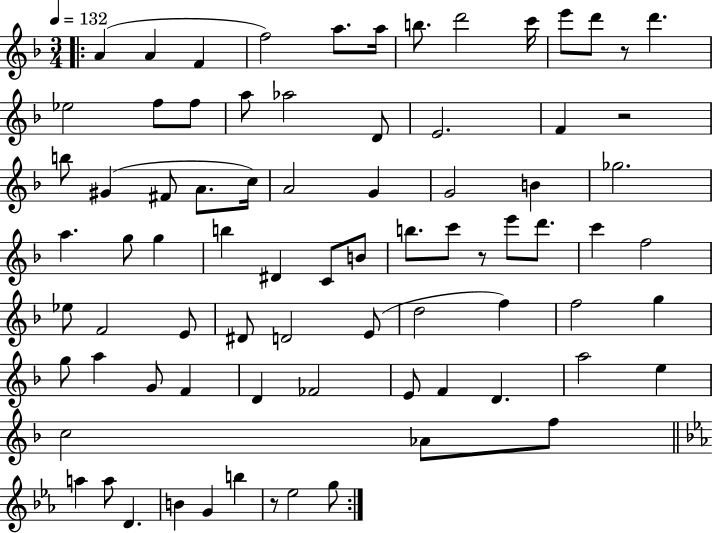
X:1
T:
M:3/4
L:1/8
Q:1/4=132
K:F
|: (A2 A2 F2 | f4) a3/2 a/2 | =b3/2 d'4 c'/2 | e' d' z d'3 |
_e4 f f | a _a4 D | E6 | F2 z4 |
=b (^G2 ^F A3/2 c/2) | A4 G2 | G4 =B2 | _g6 |
a3 g g2 | =b2 ^D2 C =B | =b3/2 c' z e' d'3/2 | c'2 f4 |
_e F4 =E | ^D =D4 (E | d4 f2) | f4 g2 |
g a2 G F2 | D2 _F4 | E F2 D3 | a4 e2 |
c4 _A f ||
K:Eb
=a2 =a D3 | =B2 G2 =b2 | z e4 g :|